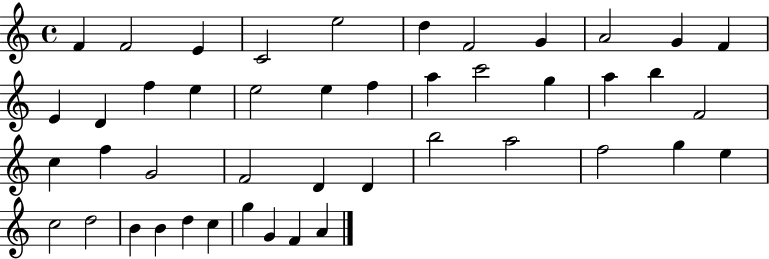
{
  \clef treble
  \time 4/4
  \defaultTimeSignature
  \key c \major
  f'4 f'2 e'4 | c'2 e''2 | d''4 f'2 g'4 | a'2 g'4 f'4 | \break e'4 d'4 f''4 e''4 | e''2 e''4 f''4 | a''4 c'''2 g''4 | a''4 b''4 f'2 | \break c''4 f''4 g'2 | f'2 d'4 d'4 | b''2 a''2 | f''2 g''4 e''4 | \break c''2 d''2 | b'4 b'4 d''4 c''4 | g''4 g'4 f'4 a'4 | \bar "|."
}